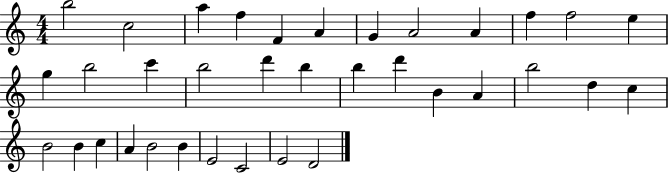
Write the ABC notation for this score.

X:1
T:
M:4/4
L:1/8
K:C
b4 c4 | a2 f2 F2 A2 | G2 A4 A2 | f2 f4 e2 |
g2 b4 c'2 | b4 d'2 b2 | b2 d'2 B2 A2 | b4 d2 c2 |
B4 B2 c2 | A2 B4 B2 | E4 C4 | E4 D4 |]